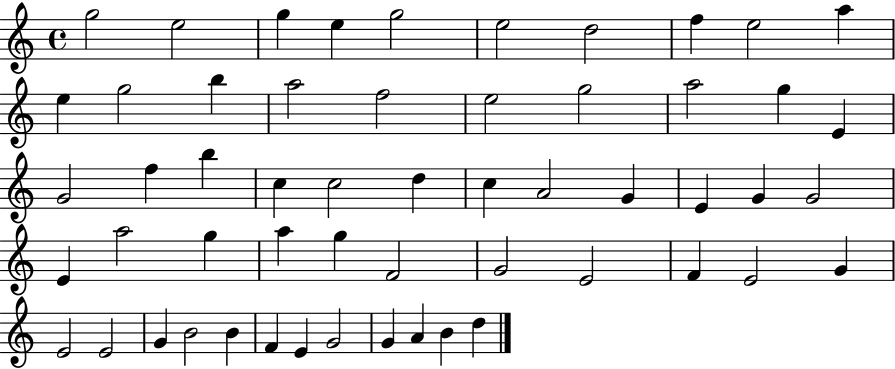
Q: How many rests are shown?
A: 0